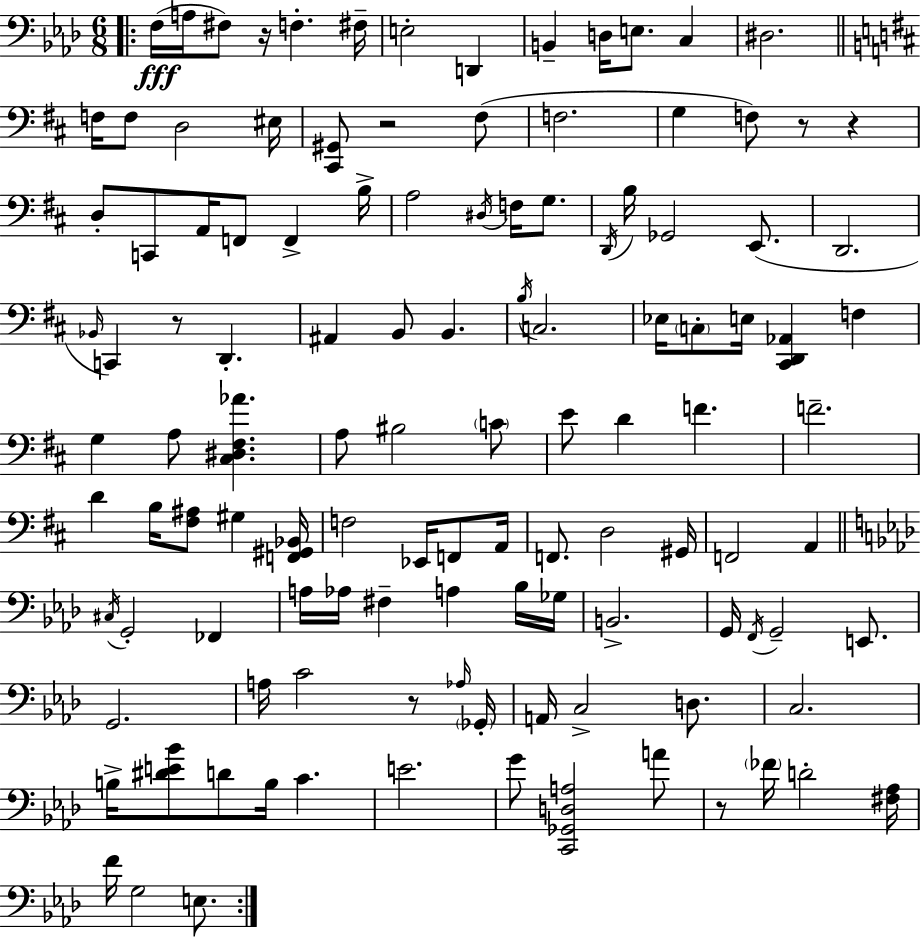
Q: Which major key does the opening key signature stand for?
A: Ab major